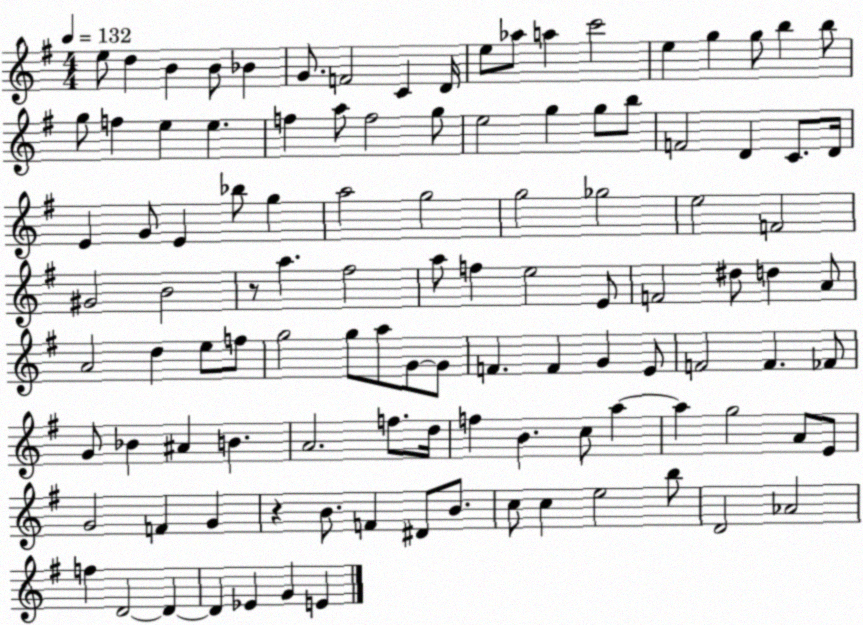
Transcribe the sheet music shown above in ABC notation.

X:1
T:
M:4/4
L:1/8
Q:1/4=132
K:G
e d2 B2 B _B2 | G3/2 =F4 C2 D/2 | e _a =a2 c'4 | e2 g2 g b2 b |
g =f2 e2 e3 | =f2 a =f4 g | e4 g2 g b | =F4 D2 C3/2 D/2 |
E2 G E2 _b g2 | a4 g4 | g4 _g4 | e4 =F4 |
^G4 B4 | z a3 f4 | a =f2 e4 E | =F4 ^d =d2 A |
A4 d2 e =f | g4 g a G- G | =F3 =F2 G2 E | =F4 =F3 _F |
G _B2 ^A2 =B3 | A6 =f3/2 d/2 | =f2 B3 c a2- | a2 g4 A E |
G4 =F2 G2 | z2 B3/2 =F2 ^D B3/2 | c c2 e4 b | D4 _A4 |
=f2 D4- D2- | D2 _E2 G2 =E2 |]